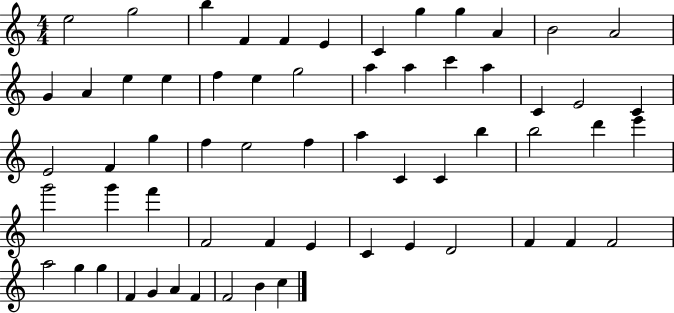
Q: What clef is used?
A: treble